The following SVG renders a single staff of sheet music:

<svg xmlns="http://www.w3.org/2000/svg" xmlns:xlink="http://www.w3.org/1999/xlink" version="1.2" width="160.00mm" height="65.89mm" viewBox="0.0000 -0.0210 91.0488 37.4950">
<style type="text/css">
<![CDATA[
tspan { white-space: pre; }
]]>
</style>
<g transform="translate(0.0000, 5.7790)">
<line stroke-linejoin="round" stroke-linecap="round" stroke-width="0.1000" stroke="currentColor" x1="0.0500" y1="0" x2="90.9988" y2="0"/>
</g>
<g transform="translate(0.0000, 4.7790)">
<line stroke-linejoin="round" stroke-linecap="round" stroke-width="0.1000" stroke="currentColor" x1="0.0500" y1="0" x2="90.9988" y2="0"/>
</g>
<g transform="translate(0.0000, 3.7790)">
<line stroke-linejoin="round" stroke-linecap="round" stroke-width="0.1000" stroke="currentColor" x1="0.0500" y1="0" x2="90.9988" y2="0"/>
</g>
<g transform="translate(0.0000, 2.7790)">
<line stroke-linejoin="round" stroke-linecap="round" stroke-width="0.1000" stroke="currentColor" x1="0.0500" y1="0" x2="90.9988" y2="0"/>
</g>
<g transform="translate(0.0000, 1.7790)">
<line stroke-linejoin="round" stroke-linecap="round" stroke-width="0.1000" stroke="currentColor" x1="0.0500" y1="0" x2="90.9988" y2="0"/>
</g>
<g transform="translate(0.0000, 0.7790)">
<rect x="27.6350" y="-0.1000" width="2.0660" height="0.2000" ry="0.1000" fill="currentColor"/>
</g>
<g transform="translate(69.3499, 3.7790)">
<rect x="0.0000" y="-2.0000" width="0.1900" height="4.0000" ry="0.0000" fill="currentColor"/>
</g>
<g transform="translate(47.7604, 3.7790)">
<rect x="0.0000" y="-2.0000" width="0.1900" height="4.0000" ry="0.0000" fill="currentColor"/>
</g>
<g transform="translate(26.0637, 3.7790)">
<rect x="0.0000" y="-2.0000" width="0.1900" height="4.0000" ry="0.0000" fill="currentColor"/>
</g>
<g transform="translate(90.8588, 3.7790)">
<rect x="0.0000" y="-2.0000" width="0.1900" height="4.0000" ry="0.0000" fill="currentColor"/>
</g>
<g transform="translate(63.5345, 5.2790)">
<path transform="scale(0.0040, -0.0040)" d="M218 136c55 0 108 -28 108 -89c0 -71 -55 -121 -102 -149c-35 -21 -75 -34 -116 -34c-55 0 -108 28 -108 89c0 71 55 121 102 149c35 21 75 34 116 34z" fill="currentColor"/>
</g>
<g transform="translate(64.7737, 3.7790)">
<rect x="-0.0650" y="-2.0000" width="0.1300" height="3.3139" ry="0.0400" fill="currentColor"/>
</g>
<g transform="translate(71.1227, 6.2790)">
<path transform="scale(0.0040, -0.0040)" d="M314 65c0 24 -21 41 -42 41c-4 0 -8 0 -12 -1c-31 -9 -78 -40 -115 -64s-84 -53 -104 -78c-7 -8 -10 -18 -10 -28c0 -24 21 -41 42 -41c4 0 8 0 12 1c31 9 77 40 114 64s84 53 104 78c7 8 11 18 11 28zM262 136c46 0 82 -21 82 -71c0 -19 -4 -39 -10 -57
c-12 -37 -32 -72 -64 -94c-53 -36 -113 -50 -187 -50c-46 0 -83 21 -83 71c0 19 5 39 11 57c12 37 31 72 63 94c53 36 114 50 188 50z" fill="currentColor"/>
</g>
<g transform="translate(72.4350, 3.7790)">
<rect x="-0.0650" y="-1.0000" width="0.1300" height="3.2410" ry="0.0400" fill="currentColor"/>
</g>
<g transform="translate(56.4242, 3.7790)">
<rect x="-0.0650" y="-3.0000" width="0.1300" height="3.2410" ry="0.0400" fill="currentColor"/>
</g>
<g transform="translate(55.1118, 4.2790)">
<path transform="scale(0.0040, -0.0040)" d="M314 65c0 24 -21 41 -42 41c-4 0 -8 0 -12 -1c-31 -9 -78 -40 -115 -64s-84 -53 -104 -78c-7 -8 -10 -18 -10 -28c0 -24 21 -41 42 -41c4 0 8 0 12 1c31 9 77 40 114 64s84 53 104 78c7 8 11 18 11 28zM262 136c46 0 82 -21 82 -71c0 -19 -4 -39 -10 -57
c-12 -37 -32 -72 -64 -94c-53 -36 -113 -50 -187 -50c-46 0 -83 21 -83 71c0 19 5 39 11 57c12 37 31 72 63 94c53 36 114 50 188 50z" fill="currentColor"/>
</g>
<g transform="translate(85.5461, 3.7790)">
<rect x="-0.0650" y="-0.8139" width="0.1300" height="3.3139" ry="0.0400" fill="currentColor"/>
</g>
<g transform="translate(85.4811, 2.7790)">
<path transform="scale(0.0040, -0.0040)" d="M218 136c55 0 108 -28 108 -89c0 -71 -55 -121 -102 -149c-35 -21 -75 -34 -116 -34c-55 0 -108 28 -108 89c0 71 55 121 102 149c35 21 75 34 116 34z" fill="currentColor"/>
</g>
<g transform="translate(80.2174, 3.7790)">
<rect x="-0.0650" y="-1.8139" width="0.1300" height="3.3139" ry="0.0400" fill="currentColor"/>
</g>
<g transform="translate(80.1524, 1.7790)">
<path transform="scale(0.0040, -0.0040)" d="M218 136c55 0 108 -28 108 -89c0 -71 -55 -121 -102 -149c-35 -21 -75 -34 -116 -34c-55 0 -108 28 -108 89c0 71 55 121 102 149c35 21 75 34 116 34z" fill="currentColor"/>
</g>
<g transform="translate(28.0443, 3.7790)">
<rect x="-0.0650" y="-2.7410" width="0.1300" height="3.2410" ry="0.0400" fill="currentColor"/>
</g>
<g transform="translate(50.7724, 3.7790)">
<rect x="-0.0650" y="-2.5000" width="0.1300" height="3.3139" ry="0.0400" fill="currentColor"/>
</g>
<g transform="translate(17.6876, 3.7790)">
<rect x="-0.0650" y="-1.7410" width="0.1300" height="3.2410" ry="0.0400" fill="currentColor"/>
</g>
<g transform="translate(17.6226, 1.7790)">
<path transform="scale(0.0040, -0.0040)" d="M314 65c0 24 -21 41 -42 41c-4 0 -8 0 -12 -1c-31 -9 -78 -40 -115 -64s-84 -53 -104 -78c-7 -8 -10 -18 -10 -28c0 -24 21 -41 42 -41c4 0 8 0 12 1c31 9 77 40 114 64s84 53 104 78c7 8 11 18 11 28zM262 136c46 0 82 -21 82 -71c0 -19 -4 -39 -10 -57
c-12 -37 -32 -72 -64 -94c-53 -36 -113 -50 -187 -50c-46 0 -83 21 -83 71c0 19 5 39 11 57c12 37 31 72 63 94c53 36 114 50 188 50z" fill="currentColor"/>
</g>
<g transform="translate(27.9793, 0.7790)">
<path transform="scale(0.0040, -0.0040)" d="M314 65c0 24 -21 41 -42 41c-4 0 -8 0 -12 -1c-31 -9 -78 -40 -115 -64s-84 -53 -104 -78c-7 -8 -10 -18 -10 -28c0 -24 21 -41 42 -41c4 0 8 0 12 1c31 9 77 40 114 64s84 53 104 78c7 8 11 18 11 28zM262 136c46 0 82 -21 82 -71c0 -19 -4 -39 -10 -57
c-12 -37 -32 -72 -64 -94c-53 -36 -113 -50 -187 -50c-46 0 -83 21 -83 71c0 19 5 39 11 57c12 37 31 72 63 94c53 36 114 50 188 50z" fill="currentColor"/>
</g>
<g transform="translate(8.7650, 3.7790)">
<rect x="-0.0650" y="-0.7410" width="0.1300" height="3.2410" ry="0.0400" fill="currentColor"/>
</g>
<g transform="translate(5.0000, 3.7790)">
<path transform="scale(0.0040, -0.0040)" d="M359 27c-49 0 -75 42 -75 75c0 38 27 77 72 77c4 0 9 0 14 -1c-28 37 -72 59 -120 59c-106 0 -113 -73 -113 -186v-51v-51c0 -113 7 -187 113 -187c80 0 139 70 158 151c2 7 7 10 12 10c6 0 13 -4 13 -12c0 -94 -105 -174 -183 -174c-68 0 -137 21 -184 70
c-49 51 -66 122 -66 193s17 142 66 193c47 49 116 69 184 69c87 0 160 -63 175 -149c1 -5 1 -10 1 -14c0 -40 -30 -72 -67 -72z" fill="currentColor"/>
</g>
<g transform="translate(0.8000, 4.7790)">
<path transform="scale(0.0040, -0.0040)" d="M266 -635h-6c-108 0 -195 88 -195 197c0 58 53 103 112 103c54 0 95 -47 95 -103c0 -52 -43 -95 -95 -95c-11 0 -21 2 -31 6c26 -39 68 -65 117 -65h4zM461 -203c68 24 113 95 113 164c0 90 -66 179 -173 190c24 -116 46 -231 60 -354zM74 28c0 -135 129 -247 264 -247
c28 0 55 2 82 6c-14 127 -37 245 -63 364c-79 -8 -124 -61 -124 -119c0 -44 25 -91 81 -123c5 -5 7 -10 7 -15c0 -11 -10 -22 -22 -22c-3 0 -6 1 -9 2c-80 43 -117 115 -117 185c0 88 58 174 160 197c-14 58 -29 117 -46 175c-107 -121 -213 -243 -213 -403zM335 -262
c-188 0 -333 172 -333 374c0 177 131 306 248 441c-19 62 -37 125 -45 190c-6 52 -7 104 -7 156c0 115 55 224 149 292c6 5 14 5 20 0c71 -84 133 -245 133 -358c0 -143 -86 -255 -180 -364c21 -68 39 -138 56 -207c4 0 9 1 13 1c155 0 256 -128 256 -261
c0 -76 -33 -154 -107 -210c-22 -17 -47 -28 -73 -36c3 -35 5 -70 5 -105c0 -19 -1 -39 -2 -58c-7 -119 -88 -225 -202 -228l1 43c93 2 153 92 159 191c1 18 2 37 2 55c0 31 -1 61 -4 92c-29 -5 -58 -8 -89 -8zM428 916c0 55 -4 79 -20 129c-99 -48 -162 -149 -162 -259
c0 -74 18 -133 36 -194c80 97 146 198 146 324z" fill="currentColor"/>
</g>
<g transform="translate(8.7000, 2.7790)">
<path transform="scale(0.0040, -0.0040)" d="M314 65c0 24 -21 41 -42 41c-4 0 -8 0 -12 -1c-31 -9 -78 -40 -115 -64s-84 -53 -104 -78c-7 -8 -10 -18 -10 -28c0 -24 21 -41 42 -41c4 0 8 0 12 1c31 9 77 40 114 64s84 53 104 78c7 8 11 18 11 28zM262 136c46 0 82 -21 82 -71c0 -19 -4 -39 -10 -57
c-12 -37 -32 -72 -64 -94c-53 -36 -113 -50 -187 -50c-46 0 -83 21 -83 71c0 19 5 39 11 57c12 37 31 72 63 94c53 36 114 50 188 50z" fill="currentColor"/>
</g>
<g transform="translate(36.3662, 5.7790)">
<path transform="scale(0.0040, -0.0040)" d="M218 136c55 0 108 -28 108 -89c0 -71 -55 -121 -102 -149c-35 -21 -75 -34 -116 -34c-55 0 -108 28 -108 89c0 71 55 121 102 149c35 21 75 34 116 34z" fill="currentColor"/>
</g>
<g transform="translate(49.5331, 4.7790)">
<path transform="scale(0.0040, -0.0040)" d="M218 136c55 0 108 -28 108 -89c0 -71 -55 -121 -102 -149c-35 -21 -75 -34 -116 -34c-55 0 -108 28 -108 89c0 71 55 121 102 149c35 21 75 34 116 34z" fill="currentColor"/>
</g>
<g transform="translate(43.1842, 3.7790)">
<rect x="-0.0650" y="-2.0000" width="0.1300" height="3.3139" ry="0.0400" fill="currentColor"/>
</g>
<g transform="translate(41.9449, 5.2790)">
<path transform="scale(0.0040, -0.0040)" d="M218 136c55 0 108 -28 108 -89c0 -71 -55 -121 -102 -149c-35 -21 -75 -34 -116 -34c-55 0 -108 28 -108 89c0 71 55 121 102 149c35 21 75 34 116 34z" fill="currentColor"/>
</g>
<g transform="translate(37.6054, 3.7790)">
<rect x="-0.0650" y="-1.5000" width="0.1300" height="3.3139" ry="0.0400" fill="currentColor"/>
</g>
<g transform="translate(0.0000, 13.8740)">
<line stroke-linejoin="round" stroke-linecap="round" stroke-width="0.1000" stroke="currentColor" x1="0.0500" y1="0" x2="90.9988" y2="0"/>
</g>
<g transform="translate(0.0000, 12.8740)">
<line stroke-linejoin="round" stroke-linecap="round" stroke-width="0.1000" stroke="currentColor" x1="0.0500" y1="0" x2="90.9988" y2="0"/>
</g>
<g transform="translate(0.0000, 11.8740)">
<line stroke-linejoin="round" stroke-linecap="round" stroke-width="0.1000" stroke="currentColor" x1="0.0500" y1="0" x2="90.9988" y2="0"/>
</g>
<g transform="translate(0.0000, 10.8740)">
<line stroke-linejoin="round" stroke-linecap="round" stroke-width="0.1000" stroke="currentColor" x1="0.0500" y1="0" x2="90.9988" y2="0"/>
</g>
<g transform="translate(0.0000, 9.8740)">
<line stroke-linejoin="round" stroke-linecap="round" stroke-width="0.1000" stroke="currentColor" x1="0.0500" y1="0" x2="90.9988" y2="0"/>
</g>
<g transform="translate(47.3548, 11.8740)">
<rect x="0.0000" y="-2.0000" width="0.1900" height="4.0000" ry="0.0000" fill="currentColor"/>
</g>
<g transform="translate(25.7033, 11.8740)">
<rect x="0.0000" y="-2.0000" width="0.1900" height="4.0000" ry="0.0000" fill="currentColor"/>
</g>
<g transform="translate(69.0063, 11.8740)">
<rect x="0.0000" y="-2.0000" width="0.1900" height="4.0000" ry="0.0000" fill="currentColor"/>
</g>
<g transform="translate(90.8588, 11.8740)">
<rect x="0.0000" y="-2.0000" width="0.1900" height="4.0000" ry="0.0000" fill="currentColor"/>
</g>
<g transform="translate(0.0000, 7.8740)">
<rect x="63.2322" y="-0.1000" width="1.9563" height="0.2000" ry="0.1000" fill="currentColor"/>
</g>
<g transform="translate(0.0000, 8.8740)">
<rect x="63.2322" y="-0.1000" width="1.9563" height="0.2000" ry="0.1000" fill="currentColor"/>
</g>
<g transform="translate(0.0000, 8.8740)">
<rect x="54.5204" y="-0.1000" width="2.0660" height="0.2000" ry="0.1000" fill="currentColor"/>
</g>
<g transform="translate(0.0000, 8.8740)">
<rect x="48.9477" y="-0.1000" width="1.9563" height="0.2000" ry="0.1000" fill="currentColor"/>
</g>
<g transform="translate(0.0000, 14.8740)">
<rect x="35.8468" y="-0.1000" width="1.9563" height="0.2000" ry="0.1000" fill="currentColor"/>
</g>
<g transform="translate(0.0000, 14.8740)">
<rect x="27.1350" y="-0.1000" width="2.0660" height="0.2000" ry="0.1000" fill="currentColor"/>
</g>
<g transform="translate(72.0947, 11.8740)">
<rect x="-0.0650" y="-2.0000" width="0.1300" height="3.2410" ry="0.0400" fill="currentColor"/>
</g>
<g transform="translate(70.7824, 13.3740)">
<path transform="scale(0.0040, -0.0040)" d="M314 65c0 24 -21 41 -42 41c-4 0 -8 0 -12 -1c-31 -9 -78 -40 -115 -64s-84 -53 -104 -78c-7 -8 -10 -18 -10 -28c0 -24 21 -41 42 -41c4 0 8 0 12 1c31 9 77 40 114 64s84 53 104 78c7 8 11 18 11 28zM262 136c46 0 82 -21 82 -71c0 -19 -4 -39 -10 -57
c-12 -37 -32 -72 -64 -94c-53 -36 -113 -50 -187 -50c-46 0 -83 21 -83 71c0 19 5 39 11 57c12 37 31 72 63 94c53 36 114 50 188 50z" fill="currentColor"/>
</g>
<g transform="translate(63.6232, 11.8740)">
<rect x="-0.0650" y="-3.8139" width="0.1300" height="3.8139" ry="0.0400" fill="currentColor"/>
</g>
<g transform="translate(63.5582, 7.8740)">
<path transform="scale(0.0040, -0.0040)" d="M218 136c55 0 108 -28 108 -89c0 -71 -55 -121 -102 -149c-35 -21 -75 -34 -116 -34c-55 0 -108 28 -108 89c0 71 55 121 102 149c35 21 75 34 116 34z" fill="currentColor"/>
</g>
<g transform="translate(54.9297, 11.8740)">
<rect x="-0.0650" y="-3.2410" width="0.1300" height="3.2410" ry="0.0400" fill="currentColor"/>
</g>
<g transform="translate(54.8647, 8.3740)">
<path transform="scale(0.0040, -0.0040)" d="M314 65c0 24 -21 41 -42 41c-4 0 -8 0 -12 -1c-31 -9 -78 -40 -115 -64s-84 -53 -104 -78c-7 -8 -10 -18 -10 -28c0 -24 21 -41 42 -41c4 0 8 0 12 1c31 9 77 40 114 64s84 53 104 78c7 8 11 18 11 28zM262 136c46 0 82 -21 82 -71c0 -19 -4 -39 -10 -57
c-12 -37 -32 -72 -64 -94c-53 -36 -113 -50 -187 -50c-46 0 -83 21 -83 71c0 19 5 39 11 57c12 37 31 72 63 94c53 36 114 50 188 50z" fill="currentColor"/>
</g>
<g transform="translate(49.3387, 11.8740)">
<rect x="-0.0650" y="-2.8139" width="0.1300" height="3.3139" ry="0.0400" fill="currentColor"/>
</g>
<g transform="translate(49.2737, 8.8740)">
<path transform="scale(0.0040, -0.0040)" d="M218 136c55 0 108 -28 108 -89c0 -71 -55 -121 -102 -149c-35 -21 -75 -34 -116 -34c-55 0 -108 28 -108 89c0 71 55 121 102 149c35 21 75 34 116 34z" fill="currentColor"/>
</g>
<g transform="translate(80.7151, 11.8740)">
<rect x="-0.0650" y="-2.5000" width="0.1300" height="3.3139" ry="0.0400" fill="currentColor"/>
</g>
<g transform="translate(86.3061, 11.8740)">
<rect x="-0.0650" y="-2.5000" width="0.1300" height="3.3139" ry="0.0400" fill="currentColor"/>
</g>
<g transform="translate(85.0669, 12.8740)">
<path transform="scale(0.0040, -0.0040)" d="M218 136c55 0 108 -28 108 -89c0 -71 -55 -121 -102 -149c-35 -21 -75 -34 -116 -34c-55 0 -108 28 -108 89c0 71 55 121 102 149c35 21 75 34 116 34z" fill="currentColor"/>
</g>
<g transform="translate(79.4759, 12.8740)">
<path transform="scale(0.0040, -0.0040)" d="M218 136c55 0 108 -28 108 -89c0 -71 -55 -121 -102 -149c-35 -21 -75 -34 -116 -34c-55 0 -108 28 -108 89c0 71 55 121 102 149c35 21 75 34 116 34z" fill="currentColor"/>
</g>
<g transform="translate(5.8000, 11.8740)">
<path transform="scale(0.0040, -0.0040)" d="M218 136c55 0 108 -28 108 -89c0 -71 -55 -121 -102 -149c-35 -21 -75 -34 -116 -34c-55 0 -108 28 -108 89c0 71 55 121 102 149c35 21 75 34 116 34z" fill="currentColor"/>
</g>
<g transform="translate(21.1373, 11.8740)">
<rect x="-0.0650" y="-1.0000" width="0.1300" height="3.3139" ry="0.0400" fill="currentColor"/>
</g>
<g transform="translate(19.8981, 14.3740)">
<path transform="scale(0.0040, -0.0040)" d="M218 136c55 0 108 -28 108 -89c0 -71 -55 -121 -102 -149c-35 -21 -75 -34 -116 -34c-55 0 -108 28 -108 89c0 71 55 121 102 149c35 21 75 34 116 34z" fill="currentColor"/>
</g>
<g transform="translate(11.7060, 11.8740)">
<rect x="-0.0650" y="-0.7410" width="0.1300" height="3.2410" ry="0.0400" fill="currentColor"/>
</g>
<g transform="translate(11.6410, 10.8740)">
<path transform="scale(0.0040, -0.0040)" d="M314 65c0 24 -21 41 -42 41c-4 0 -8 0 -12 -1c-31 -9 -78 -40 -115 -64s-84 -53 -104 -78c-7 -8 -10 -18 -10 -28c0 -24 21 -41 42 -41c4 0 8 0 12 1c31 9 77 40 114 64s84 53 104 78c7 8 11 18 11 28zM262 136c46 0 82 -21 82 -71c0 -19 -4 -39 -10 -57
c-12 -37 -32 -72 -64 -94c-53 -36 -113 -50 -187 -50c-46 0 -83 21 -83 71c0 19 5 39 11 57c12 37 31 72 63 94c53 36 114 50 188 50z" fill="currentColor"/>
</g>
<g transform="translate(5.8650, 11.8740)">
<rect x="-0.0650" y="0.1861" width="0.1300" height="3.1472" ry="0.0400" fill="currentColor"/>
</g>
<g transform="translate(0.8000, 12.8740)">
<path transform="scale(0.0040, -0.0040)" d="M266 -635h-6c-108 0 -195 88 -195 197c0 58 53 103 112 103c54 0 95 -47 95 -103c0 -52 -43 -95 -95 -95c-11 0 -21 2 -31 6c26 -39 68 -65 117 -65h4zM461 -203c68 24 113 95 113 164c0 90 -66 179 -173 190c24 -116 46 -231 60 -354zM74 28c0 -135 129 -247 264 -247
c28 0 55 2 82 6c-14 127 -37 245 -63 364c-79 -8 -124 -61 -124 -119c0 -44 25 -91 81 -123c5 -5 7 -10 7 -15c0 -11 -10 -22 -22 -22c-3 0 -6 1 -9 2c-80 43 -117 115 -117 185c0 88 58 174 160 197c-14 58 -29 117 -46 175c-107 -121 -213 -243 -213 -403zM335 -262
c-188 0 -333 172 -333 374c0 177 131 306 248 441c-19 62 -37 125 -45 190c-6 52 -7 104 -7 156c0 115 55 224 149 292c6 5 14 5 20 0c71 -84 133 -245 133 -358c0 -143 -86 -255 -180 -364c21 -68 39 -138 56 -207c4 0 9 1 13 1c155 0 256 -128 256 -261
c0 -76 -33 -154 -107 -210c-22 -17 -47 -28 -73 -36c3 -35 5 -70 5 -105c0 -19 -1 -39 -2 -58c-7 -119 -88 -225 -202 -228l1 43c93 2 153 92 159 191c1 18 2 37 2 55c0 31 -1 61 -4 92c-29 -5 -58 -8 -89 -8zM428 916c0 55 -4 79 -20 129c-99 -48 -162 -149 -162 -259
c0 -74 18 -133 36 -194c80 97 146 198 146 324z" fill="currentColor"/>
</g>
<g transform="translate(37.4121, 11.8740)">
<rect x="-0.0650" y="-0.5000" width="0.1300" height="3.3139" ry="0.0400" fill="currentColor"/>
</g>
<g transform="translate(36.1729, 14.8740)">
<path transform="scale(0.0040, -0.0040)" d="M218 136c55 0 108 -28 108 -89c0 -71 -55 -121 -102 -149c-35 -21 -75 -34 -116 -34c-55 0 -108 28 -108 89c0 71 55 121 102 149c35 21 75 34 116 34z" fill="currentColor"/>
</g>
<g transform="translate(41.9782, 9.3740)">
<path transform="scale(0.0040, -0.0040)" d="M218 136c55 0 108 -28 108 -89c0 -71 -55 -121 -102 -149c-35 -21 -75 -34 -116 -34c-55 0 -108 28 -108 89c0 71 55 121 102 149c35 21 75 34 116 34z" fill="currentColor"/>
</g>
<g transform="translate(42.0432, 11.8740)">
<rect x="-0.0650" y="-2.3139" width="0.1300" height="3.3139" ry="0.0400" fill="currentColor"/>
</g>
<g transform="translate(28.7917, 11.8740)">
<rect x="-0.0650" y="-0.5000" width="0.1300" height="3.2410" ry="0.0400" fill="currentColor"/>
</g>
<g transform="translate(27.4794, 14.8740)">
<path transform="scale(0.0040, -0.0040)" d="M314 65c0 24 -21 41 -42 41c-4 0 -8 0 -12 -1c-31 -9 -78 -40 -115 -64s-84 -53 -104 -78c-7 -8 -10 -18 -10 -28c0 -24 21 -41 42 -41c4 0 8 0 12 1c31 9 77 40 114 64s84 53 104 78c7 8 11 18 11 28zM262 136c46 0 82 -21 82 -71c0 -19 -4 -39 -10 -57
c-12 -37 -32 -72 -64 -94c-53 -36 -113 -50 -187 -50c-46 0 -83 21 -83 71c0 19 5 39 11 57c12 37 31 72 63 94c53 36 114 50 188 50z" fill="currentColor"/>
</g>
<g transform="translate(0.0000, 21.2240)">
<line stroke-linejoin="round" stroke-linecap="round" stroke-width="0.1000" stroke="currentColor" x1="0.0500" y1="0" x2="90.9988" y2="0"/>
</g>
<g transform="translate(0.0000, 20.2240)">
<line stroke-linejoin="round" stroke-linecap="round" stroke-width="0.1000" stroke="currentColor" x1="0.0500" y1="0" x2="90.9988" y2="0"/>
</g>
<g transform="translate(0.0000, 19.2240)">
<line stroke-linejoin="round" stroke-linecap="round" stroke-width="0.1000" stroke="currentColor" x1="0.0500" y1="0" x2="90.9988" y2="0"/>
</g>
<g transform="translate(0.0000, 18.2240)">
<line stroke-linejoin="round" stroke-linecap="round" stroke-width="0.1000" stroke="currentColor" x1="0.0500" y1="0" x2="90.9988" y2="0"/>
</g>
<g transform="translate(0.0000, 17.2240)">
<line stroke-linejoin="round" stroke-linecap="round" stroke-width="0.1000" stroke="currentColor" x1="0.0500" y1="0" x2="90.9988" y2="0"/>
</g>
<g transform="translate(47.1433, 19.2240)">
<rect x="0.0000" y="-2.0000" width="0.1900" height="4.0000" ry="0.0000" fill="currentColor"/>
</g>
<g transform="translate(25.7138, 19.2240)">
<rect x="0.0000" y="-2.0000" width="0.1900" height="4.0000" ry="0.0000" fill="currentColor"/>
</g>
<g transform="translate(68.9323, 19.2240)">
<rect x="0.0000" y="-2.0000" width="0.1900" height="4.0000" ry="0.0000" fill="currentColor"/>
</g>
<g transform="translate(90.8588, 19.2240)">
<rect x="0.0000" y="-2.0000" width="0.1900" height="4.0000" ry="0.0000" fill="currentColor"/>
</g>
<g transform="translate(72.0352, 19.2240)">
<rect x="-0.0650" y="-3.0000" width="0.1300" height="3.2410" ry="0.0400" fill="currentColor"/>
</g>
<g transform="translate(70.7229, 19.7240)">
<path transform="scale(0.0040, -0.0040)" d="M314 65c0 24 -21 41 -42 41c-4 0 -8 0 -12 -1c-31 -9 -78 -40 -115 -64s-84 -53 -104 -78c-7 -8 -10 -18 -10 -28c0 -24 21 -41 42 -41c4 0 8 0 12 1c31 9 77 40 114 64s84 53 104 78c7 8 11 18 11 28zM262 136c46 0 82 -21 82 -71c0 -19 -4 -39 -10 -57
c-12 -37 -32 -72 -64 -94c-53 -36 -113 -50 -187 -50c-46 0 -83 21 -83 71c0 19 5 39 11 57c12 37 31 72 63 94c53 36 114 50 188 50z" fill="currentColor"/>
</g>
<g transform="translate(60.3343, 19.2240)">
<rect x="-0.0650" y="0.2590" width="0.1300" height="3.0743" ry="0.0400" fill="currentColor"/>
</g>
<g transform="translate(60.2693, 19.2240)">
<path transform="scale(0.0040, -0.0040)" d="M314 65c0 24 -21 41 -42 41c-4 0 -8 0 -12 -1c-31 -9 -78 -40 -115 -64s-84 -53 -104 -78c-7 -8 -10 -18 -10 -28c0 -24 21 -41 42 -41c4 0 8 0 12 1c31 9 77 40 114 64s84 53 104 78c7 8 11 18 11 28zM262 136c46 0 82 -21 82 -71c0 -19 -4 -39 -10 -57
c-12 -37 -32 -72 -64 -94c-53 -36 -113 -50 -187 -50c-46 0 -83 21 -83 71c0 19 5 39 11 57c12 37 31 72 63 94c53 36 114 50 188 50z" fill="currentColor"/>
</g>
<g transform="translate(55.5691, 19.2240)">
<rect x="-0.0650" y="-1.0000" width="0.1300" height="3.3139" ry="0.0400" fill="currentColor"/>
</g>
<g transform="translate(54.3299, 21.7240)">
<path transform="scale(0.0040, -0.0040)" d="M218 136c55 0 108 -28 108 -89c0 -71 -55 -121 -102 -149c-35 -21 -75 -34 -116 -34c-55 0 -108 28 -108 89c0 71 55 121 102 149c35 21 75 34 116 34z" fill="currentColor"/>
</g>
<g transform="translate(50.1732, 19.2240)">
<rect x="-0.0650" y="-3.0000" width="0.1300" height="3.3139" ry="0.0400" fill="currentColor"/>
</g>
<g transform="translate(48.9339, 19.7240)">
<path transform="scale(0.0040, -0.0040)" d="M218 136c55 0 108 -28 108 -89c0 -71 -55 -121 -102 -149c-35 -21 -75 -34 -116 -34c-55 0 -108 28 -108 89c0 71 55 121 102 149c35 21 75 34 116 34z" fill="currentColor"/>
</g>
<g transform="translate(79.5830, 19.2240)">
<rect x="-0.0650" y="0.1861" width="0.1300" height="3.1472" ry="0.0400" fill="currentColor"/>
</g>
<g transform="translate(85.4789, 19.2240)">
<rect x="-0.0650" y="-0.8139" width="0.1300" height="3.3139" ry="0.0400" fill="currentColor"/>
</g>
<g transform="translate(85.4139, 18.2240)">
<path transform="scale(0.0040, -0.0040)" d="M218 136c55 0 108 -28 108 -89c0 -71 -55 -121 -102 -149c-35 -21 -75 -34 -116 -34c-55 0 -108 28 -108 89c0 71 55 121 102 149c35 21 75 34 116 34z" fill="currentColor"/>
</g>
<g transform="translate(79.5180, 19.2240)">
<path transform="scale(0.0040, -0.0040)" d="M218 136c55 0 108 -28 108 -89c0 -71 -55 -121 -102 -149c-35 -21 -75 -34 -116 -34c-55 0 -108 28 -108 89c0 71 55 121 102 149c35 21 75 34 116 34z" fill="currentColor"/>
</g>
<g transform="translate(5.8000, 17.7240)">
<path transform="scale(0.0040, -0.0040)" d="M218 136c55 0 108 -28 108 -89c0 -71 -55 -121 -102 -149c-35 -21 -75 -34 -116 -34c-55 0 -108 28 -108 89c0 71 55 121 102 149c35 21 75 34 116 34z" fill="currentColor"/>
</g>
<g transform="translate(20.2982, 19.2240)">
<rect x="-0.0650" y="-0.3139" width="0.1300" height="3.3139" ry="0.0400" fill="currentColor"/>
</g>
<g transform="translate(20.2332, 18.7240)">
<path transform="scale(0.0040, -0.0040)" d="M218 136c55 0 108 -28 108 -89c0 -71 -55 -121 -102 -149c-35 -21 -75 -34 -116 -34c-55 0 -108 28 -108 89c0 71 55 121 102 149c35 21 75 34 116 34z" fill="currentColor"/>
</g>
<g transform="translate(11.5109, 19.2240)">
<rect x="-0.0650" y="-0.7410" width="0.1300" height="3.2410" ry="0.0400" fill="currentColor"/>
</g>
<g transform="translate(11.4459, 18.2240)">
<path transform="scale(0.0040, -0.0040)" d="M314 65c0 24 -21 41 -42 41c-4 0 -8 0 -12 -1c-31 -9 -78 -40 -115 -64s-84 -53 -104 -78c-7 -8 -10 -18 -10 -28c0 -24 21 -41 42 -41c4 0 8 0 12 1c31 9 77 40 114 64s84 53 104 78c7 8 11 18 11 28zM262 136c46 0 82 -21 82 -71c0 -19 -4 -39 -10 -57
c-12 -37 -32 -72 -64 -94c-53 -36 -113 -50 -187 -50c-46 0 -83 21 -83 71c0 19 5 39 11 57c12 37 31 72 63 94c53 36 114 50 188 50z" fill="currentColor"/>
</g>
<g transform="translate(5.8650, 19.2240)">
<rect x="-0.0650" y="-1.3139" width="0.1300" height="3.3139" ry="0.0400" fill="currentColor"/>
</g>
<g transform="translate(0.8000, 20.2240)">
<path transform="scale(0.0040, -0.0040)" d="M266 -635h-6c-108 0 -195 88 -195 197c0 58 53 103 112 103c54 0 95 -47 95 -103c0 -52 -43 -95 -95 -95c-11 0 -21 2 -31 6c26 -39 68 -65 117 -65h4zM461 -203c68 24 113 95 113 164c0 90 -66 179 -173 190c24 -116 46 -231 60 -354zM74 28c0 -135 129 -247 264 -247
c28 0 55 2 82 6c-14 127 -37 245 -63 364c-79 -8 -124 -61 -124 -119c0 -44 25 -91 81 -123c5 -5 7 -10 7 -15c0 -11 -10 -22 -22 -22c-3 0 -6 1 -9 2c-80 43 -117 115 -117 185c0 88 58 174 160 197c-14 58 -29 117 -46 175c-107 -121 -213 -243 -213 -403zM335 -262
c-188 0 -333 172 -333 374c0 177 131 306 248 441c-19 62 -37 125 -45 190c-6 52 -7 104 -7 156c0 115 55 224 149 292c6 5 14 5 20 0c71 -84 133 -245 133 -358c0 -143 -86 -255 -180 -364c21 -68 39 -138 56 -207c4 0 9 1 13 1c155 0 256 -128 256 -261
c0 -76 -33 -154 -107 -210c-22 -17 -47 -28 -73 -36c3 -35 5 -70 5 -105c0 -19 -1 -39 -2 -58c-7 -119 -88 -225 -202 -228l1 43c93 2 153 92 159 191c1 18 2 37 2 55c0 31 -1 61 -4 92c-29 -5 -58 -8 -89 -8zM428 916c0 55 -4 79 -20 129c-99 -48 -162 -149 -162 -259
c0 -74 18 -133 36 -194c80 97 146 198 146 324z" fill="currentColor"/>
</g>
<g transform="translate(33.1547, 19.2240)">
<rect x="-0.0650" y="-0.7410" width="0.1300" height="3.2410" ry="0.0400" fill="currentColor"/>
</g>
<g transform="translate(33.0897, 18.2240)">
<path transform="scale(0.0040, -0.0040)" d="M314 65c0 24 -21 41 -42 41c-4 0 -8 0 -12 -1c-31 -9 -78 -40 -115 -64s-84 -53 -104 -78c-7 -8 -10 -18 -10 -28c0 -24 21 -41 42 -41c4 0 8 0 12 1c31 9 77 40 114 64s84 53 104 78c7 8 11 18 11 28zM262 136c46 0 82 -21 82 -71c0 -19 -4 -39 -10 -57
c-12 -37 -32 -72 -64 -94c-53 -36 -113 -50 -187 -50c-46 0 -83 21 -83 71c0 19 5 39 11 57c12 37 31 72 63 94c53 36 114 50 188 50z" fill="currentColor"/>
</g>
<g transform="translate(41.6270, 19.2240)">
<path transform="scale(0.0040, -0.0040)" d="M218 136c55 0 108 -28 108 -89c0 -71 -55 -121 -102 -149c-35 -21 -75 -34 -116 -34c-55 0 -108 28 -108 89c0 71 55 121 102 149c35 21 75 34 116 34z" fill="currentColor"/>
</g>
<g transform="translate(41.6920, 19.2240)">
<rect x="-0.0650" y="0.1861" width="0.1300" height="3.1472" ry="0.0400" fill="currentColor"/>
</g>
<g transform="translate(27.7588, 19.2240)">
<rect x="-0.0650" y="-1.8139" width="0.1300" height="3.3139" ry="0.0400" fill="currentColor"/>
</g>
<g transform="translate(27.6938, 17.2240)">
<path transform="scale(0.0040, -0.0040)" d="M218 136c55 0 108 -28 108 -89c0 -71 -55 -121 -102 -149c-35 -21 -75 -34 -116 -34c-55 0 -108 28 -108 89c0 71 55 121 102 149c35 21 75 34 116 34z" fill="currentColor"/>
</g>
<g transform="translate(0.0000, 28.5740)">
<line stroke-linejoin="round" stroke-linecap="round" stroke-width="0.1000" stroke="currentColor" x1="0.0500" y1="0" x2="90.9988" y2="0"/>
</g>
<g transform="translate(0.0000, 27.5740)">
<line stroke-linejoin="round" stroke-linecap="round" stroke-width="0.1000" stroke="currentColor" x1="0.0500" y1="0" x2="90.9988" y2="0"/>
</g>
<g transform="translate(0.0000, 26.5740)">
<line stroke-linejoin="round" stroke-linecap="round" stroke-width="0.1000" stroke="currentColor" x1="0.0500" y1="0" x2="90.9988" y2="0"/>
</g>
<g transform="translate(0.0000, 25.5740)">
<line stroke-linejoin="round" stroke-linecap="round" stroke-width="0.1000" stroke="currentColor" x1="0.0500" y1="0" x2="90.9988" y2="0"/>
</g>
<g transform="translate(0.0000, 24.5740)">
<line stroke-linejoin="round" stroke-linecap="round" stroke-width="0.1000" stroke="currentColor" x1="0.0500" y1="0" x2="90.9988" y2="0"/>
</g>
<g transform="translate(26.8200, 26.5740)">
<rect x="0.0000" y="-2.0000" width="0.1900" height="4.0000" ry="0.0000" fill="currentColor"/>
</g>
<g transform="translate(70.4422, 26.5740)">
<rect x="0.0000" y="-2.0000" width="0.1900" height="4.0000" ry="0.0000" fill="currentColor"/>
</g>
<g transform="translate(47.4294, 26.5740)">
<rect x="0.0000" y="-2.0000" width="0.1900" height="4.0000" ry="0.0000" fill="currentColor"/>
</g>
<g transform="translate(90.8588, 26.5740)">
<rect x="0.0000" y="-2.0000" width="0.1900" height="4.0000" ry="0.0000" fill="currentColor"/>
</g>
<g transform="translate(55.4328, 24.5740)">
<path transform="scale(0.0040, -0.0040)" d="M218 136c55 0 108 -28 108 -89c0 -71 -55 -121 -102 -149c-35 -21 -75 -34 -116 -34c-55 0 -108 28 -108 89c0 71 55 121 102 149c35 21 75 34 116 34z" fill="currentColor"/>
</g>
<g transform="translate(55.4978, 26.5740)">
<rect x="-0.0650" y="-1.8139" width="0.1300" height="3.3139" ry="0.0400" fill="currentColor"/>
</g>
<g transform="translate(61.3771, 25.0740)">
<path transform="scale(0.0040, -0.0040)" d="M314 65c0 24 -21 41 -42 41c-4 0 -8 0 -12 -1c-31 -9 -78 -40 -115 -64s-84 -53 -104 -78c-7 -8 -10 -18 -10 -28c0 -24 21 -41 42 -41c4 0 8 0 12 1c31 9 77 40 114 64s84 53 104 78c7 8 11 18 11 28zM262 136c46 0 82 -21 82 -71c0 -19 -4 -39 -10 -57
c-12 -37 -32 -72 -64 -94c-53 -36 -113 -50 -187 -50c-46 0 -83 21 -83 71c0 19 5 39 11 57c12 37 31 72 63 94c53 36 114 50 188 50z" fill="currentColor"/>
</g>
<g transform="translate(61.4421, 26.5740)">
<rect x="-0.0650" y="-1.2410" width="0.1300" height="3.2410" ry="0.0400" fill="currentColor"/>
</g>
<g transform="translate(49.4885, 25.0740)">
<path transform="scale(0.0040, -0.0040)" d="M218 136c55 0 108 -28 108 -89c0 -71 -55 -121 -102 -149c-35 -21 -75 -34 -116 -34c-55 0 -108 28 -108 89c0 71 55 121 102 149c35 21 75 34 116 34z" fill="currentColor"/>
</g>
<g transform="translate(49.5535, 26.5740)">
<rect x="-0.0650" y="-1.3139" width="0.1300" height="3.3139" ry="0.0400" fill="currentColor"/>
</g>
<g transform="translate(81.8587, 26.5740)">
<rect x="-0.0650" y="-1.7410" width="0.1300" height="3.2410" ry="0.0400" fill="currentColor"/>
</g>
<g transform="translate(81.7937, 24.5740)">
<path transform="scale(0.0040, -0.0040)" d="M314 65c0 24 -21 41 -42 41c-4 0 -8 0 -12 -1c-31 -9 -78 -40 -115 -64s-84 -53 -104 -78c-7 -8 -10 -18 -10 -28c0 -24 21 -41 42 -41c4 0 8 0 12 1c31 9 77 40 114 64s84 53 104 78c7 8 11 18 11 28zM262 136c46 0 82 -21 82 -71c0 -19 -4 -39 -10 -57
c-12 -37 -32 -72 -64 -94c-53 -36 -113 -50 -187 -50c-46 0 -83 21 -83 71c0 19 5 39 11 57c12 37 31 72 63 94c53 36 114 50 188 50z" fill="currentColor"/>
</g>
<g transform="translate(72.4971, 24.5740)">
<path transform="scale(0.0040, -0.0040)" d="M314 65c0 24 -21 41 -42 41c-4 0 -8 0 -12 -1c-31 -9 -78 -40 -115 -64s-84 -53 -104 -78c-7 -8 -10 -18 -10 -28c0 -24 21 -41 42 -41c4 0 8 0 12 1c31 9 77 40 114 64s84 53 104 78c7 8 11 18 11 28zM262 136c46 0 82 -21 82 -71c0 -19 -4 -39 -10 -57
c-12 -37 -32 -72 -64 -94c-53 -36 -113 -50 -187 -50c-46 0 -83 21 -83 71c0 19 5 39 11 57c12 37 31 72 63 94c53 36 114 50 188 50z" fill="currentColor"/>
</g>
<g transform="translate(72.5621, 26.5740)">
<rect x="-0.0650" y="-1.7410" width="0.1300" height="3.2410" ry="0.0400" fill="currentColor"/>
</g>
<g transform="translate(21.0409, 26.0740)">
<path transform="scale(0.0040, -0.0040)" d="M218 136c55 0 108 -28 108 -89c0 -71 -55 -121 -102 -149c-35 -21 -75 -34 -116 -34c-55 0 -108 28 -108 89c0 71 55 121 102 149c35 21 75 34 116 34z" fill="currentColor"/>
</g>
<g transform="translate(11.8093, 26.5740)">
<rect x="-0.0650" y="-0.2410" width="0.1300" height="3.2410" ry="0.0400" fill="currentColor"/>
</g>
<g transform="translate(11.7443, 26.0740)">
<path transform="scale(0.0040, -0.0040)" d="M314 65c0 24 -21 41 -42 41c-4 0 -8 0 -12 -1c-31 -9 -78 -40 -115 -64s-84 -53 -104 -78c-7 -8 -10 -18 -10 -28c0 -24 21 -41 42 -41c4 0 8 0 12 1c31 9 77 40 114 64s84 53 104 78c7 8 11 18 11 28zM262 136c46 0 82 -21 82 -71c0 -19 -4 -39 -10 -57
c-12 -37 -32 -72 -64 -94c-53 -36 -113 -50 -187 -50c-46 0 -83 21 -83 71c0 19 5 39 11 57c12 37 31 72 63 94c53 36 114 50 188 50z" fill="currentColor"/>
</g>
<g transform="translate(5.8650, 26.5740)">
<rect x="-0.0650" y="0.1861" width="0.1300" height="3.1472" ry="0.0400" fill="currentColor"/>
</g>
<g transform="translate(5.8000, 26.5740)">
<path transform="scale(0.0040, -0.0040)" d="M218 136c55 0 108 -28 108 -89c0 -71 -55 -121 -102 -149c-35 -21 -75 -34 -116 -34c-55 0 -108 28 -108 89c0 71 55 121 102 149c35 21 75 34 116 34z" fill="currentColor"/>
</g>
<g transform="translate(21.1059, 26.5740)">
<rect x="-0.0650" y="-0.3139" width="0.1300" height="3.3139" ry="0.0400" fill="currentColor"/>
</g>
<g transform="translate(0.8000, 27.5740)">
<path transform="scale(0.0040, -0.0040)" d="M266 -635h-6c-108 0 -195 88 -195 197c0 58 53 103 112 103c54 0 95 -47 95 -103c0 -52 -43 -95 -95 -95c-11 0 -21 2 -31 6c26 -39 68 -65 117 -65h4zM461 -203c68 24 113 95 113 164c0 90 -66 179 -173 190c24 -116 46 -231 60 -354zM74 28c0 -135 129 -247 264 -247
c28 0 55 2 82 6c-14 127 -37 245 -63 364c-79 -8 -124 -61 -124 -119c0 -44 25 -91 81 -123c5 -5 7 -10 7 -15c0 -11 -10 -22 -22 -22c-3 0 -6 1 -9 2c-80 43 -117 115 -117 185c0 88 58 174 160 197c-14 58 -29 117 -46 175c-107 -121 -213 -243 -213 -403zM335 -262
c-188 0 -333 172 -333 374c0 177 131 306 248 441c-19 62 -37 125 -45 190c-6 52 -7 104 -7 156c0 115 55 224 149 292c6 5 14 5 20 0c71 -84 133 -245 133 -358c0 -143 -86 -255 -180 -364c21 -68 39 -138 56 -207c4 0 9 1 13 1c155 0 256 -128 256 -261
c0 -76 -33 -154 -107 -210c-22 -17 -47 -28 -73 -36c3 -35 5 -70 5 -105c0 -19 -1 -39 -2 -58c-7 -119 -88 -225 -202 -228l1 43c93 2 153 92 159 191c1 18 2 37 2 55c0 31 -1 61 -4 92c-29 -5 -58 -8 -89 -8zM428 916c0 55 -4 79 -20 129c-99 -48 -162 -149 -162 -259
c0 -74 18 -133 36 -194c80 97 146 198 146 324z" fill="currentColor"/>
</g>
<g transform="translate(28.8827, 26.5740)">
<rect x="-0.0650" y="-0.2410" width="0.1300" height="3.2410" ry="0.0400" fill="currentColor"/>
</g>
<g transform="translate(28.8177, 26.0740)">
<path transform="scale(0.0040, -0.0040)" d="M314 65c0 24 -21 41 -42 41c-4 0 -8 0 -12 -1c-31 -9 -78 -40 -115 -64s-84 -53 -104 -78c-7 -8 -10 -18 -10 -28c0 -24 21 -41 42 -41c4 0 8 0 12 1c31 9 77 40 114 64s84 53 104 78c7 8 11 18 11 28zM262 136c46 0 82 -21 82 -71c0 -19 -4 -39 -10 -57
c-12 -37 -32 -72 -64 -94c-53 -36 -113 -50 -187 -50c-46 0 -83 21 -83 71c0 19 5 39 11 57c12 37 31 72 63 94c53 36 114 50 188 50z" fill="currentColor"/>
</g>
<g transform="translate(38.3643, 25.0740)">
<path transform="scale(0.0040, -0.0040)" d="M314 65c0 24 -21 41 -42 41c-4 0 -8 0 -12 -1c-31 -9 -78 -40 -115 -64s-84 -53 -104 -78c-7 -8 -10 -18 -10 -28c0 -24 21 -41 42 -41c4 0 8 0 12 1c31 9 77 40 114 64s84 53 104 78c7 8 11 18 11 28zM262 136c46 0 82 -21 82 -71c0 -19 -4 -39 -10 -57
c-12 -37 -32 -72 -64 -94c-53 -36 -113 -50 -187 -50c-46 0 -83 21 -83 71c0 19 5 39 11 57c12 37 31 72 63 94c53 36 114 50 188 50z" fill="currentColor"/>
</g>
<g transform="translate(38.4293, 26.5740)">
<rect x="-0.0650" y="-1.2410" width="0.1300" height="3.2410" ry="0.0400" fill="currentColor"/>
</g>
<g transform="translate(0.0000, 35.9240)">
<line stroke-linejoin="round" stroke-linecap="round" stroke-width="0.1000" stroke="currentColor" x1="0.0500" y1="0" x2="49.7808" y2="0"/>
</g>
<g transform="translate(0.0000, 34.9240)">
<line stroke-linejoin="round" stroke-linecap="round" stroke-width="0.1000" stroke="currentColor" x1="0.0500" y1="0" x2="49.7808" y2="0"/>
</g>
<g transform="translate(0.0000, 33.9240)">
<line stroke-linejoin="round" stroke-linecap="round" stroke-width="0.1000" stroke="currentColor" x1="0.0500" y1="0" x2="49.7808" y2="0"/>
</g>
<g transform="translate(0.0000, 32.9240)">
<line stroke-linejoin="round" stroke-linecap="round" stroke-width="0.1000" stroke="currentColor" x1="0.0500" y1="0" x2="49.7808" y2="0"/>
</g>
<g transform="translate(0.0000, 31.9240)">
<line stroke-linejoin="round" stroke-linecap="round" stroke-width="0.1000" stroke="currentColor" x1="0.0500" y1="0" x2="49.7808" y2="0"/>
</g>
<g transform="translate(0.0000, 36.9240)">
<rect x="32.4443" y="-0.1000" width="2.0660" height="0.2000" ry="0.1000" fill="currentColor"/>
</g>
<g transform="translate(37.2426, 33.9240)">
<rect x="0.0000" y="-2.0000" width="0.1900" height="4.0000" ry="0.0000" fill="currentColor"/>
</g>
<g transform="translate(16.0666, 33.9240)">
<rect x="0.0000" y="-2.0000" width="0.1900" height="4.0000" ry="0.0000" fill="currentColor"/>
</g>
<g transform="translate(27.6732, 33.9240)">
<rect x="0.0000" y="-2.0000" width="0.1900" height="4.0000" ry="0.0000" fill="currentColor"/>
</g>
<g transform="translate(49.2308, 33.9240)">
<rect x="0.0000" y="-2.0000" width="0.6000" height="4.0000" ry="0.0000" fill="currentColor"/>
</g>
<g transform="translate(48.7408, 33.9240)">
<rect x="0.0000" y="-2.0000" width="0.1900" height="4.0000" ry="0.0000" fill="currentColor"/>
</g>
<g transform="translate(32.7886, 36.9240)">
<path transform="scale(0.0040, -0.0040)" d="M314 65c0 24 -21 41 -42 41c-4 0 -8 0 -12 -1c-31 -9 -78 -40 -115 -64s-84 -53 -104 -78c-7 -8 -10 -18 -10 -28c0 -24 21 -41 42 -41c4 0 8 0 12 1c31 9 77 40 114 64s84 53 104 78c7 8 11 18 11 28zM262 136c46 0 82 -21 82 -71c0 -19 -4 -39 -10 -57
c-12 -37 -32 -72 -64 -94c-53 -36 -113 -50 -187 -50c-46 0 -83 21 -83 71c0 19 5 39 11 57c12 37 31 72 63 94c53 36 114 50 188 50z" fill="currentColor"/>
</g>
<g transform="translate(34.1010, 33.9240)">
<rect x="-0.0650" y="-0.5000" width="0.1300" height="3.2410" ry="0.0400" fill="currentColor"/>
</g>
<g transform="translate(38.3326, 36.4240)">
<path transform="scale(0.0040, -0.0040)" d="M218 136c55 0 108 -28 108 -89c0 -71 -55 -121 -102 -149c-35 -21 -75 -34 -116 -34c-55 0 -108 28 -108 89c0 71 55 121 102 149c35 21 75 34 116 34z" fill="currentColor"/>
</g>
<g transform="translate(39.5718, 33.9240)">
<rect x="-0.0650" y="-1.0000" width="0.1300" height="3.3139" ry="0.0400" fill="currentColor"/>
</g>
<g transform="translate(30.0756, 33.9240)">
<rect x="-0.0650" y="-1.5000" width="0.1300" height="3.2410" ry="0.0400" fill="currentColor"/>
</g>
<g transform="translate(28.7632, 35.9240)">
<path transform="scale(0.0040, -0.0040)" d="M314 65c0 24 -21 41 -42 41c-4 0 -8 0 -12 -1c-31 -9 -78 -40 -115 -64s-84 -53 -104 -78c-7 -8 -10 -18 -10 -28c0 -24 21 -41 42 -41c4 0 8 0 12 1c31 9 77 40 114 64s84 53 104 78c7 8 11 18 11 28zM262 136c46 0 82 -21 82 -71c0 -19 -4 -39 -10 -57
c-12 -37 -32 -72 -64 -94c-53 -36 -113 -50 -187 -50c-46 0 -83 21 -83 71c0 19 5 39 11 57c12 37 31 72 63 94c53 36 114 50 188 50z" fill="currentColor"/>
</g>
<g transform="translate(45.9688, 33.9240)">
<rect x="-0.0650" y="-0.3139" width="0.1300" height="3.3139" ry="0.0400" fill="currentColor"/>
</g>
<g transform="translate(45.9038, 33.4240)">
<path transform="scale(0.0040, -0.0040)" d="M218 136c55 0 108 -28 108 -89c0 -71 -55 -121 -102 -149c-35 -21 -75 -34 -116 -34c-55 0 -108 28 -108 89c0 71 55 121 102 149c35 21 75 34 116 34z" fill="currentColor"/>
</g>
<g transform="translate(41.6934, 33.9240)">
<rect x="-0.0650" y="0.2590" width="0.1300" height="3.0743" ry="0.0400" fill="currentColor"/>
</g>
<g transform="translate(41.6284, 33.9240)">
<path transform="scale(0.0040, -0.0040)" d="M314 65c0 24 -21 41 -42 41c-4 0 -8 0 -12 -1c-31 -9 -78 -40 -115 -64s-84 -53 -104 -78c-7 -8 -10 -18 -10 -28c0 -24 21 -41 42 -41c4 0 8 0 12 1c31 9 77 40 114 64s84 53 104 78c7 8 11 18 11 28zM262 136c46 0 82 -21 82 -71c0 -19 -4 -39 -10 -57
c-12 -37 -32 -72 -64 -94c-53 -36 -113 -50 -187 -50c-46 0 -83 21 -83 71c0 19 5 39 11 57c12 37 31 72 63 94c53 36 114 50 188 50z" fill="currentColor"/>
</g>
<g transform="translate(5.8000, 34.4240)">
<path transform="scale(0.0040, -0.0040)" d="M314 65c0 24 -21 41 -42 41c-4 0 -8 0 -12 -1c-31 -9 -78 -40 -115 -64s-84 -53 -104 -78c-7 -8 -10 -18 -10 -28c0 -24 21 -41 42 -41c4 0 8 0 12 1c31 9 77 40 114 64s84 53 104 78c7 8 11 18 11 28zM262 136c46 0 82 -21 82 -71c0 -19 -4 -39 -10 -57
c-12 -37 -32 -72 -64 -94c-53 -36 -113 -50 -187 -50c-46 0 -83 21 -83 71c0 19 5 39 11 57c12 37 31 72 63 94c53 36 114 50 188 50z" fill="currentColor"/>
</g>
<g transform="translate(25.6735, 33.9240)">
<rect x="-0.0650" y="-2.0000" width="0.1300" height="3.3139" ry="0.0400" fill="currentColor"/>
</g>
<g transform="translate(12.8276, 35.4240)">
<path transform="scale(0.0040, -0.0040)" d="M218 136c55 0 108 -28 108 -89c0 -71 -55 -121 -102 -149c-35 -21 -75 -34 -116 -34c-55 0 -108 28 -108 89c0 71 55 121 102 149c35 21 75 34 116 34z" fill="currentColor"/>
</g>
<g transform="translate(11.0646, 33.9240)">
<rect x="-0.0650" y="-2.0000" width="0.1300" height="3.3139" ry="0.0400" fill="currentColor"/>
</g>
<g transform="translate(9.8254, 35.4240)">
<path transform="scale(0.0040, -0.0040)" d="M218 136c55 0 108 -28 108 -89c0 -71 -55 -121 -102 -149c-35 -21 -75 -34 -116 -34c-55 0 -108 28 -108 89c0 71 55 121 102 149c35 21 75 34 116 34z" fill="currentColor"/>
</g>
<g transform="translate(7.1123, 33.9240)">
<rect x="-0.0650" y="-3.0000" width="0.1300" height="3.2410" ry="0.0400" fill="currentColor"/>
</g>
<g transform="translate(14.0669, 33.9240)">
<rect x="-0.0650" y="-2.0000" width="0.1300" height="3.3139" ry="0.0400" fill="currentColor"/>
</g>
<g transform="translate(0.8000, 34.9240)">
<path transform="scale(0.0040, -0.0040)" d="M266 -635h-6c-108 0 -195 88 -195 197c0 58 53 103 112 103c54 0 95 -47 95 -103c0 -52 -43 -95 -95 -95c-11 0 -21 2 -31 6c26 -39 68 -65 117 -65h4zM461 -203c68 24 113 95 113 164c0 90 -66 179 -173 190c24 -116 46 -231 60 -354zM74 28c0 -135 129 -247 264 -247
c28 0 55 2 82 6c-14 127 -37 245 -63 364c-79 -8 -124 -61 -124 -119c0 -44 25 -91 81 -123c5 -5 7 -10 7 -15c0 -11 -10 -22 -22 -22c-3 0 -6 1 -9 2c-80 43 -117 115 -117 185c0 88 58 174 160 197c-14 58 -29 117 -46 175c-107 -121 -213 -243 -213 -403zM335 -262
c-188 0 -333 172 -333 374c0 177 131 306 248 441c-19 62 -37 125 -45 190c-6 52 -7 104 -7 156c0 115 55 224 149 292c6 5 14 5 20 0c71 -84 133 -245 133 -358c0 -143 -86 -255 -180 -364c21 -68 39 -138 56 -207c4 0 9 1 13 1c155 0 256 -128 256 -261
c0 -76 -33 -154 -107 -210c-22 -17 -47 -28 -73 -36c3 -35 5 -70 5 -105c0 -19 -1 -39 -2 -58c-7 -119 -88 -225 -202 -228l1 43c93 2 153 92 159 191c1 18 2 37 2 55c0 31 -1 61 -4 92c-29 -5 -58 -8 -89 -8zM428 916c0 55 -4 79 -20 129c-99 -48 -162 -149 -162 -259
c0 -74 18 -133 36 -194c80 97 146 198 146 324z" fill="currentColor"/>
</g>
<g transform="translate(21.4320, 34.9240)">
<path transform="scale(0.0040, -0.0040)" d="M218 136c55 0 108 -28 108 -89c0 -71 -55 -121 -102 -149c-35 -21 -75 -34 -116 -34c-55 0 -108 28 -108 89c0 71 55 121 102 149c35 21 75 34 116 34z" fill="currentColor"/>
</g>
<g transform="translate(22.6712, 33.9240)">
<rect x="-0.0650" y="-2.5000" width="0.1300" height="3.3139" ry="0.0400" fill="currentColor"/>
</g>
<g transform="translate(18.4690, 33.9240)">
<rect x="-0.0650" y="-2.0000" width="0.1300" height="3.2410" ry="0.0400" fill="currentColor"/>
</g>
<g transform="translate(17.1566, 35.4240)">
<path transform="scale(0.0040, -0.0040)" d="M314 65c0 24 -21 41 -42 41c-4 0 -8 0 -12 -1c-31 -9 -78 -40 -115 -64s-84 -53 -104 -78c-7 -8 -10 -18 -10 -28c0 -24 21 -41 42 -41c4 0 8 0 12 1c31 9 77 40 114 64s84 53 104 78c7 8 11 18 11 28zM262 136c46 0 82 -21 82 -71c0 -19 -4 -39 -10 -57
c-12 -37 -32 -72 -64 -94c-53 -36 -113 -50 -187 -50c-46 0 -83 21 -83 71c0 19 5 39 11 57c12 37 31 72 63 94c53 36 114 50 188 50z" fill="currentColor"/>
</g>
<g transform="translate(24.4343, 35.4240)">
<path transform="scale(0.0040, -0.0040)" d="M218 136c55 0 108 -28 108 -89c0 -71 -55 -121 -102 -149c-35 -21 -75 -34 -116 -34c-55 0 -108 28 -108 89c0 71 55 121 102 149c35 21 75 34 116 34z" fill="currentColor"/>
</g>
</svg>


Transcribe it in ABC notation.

X:1
T:
M:C
L:1/8
K:C
d4 f4 | a4 E2 F2 | G2 A4 F2 | D4 f2 d2 |
B2 d4 D2 | C4 C2 g2 | a2 b4 c'2 | F4 G2 G2 |
e2 d4 c2 | f2 d4 B2 | A2 D2 B4 | A4 B2 d2 |
B2 c4 c2 | c4 e4 | e2 f2 e4 | f4 f4 |
A4 F2 F2 | F4 G2 F2 | E4 C4 | D2 B4 c2 |]